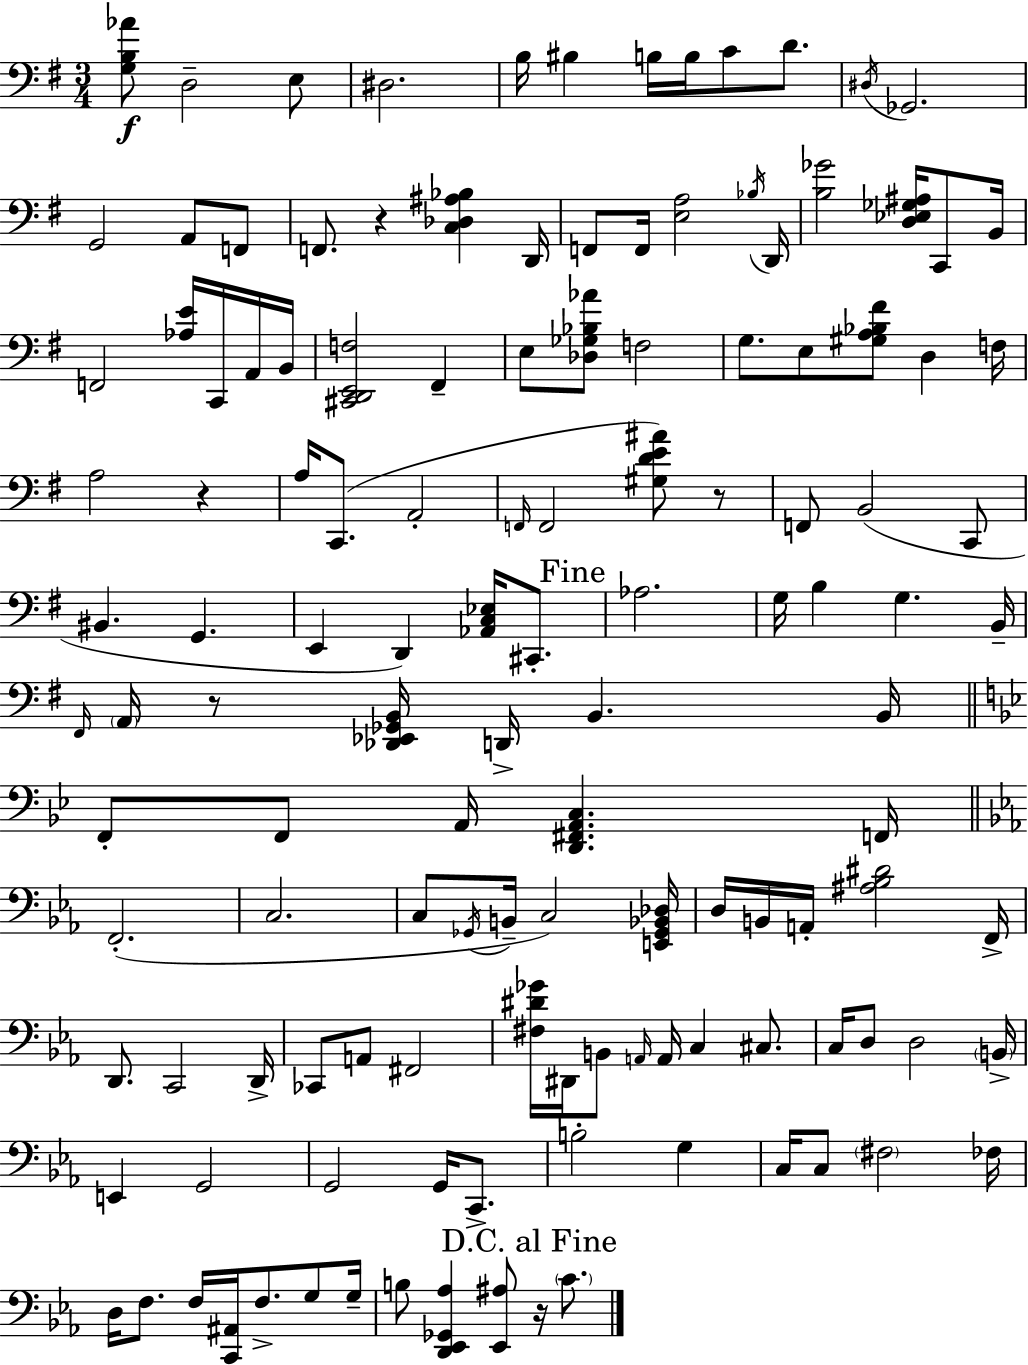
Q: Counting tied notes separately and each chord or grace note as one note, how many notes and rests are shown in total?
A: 130